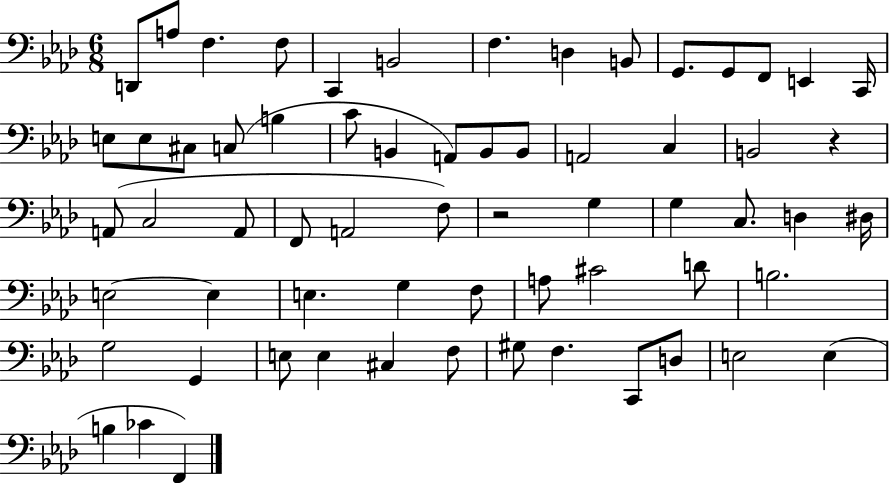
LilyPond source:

{
  \clef bass
  \numericTimeSignature
  \time 6/8
  \key aes \major
  d,8 a8 f4. f8 | c,4 b,2 | f4. d4 b,8 | g,8. g,8 f,8 e,4 c,16 | \break e8 e8 cis8 c8( b4 | c'8 b,4 a,8) b,8 b,8 | a,2 c4 | b,2 r4 | \break a,8( c2 a,8 | f,8 a,2 f8) | r2 g4 | g4 c8. d4 dis16 | \break e2~ e4 | e4. g4 f8 | a8 cis'2 d'8 | b2. | \break g2 g,4 | e8 e4 cis4 f8 | gis8 f4. c,8 d8 | e2 e4( | \break b4 ces'4 f,4) | \bar "|."
}